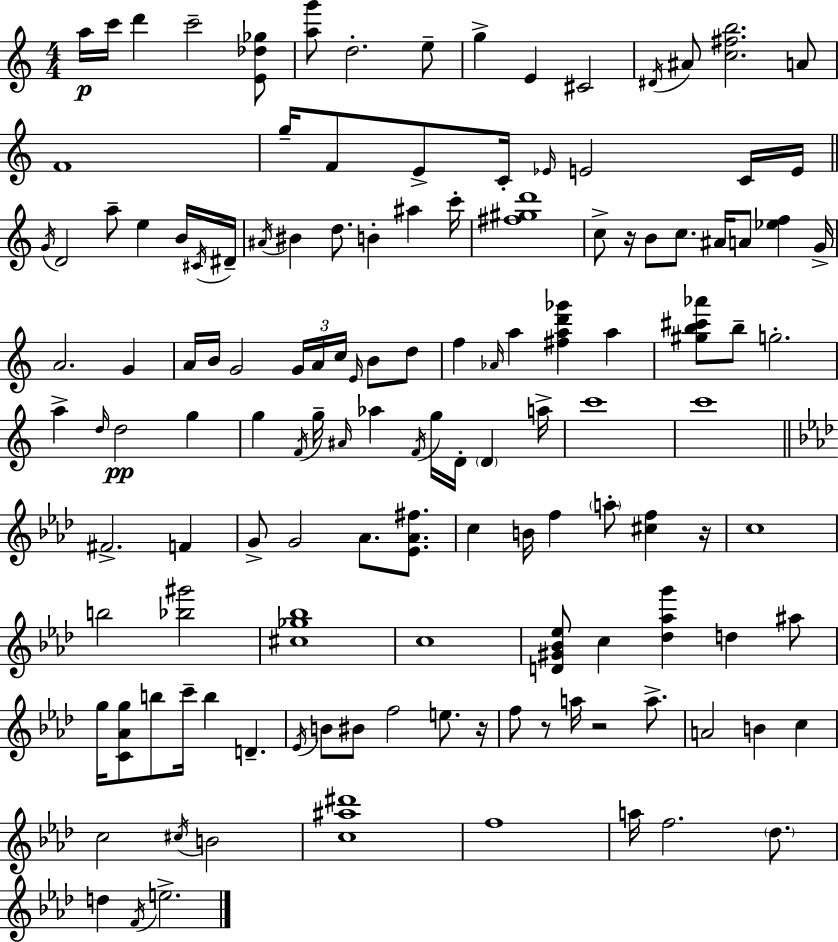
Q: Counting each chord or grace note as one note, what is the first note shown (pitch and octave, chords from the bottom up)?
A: A5